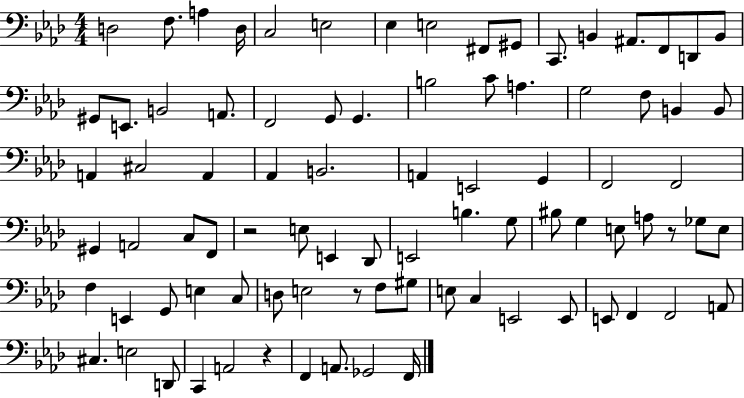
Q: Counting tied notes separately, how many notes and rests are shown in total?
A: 86